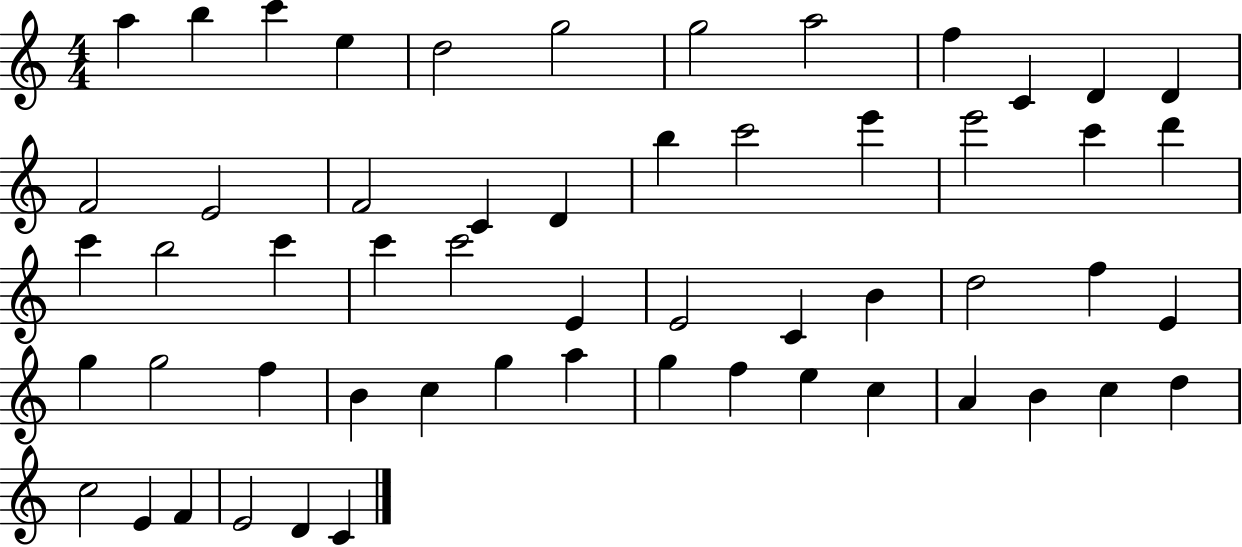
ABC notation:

X:1
T:
M:4/4
L:1/8
K:C
a2 b2 c'2 e2 | d4 g4 | g4 a4 | f2 C2 D2 D2 |
F4 E4 | F4 C2 D2 | b2 c'4 e'2 | e'4 c'2 d'2 |
c'2 b4 c'2 | c'2 c'4 E2 | E4 C2 B2 | d4 f2 E2 |
g2 g4 f2 | B2 c2 g2 a2 | g2 f2 e2 c2 | A2 B2 c2 d2 |
c4 E2 F2 | E4 D2 C2 |]